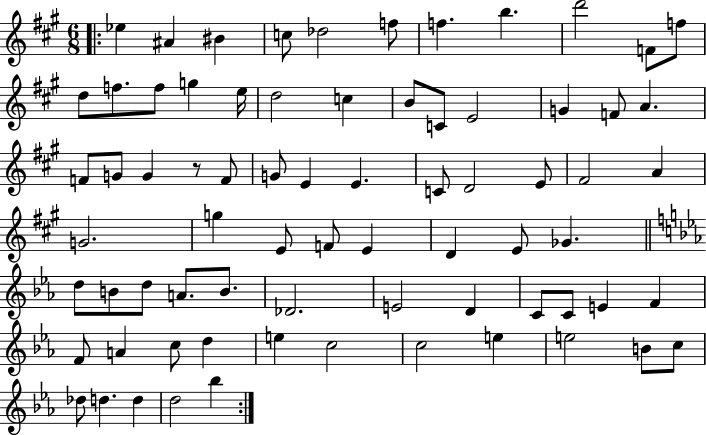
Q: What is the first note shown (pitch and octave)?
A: Eb5